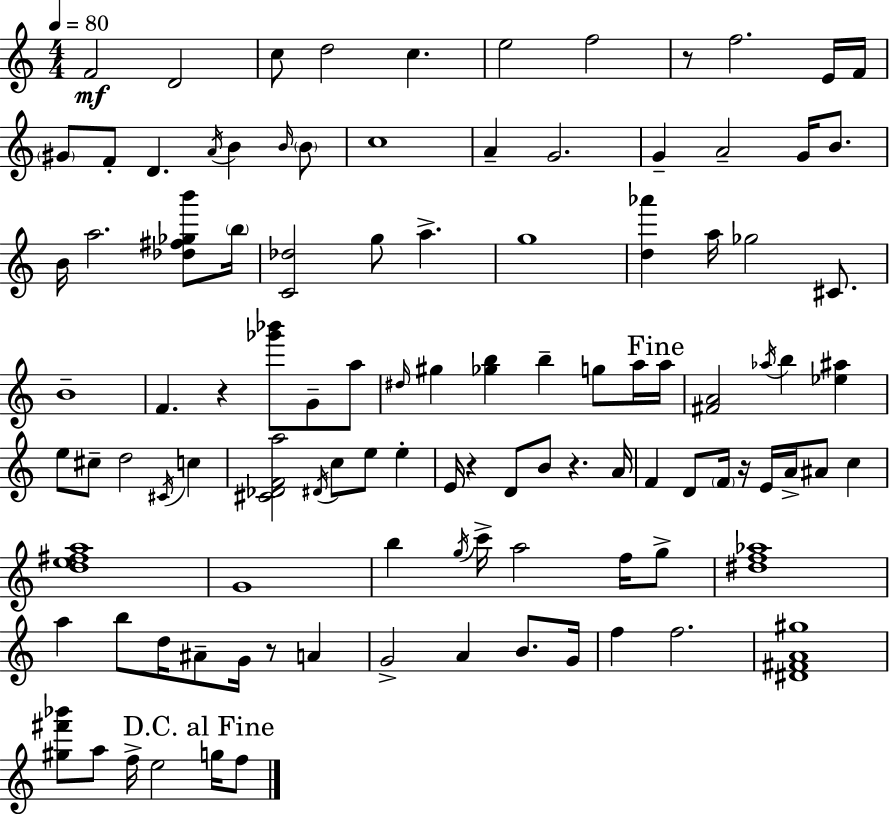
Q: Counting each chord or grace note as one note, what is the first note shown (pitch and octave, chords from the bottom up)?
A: F4